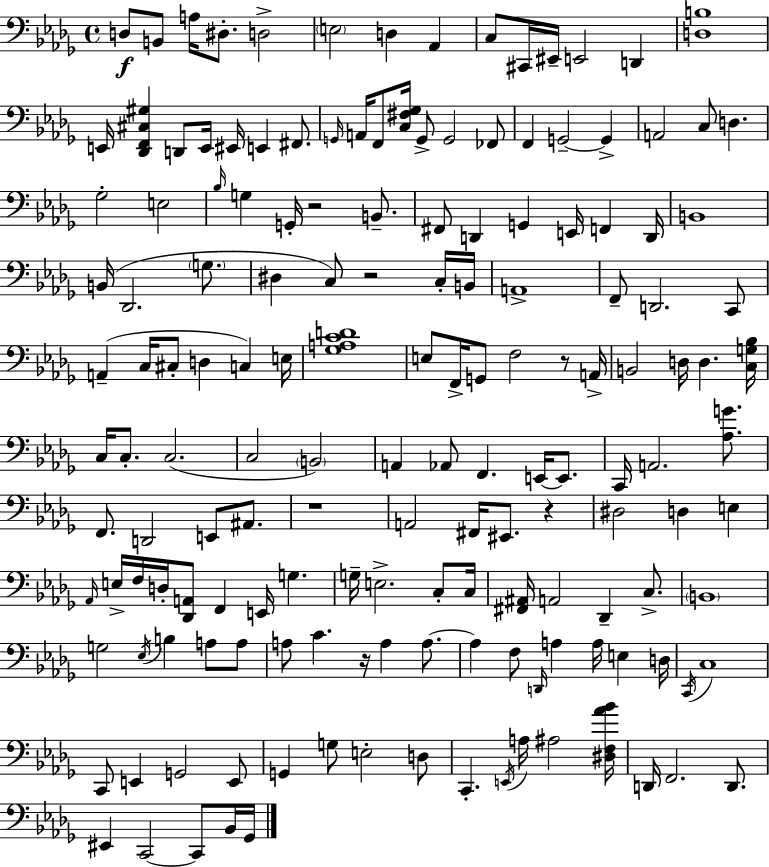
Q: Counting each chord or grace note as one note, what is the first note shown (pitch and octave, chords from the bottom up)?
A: D3